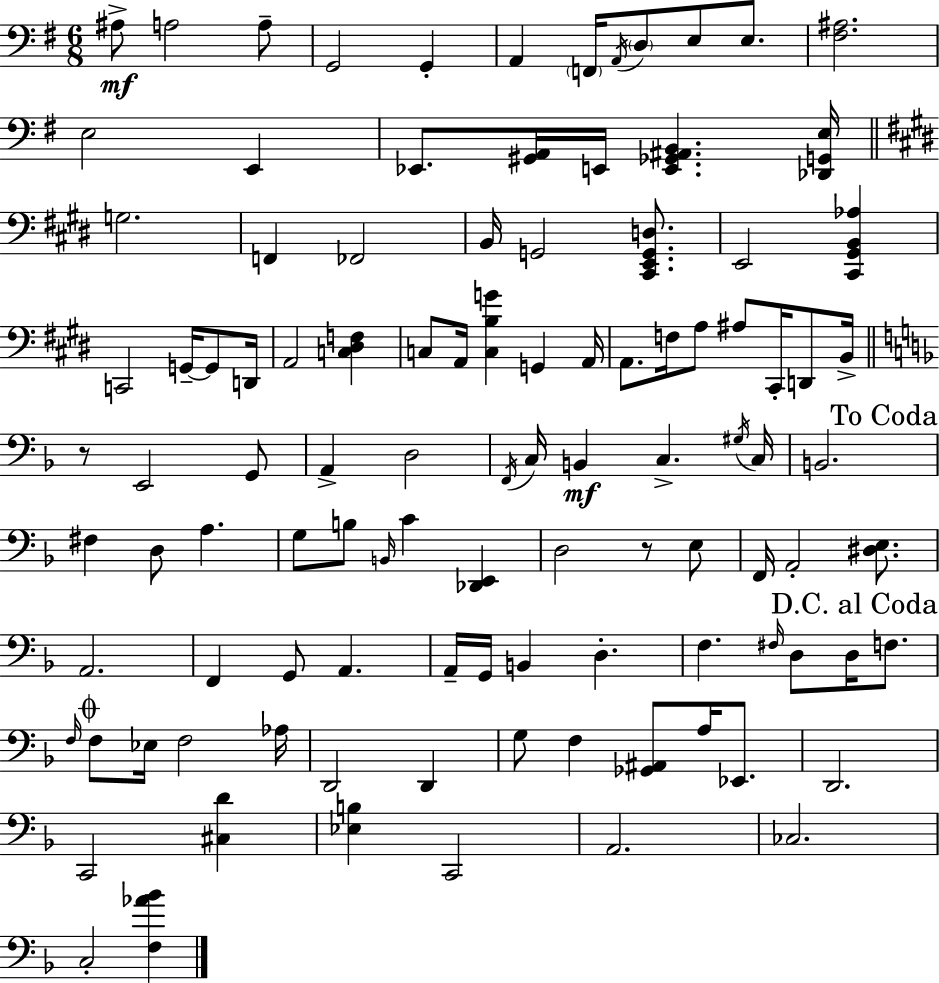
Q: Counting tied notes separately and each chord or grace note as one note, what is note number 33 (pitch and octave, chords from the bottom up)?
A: [C3,D#3,F3]